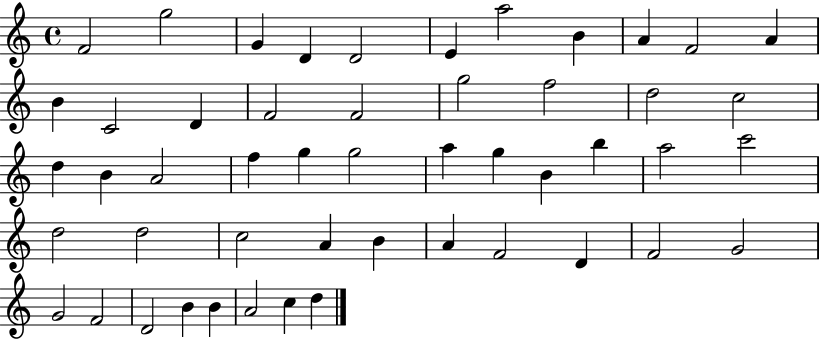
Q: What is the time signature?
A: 4/4